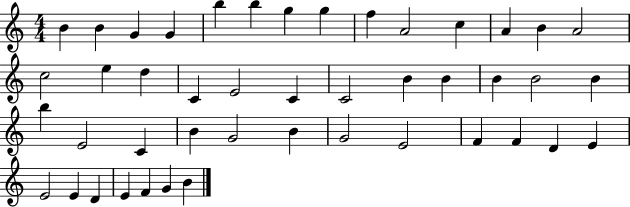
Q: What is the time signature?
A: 4/4